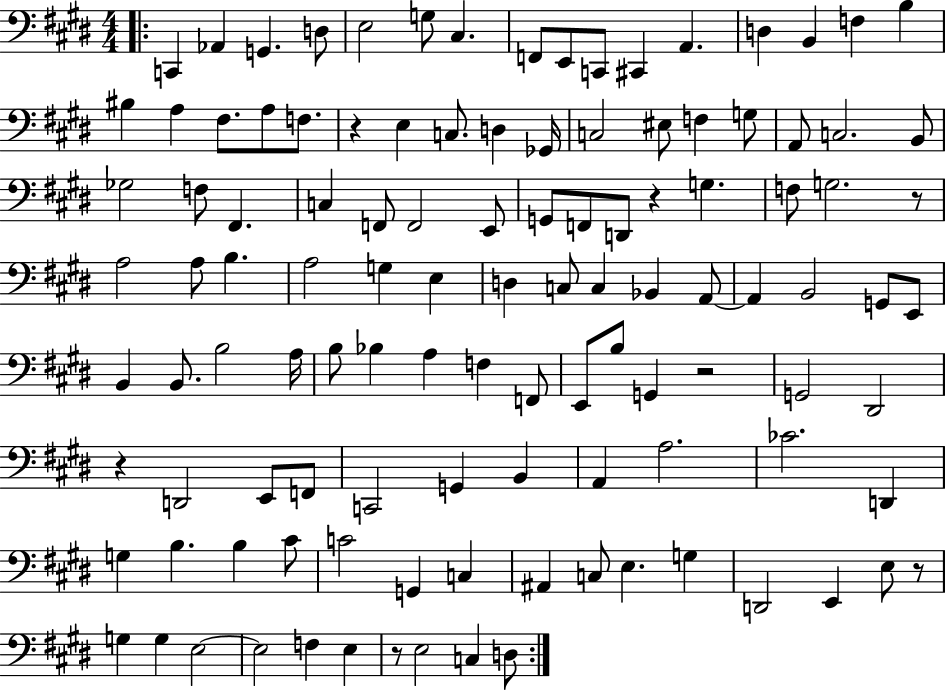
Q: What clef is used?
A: bass